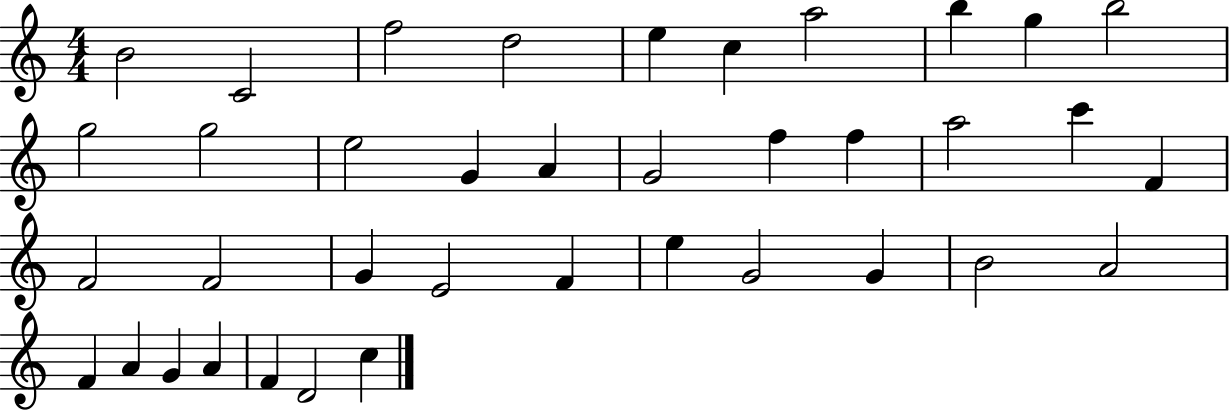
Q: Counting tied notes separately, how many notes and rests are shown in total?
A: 38